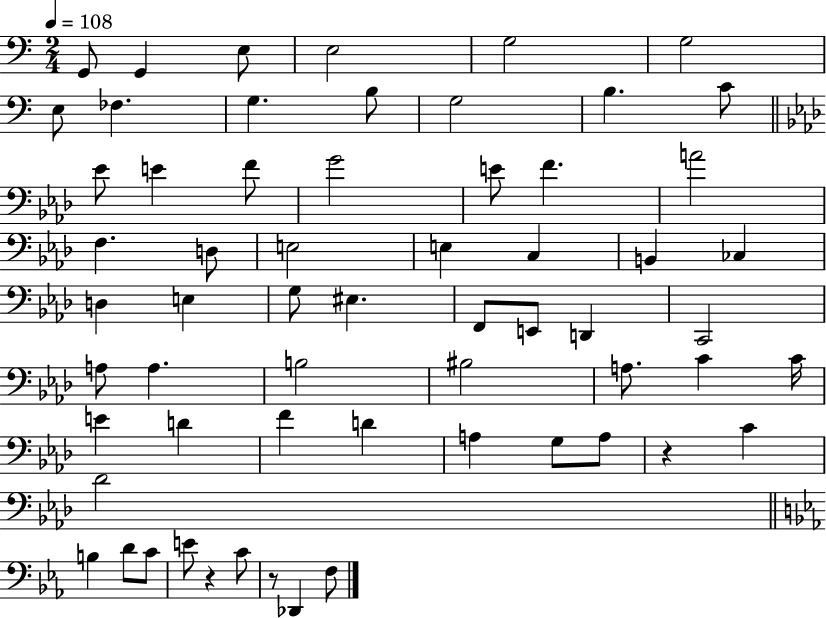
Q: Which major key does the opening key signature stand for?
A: C major